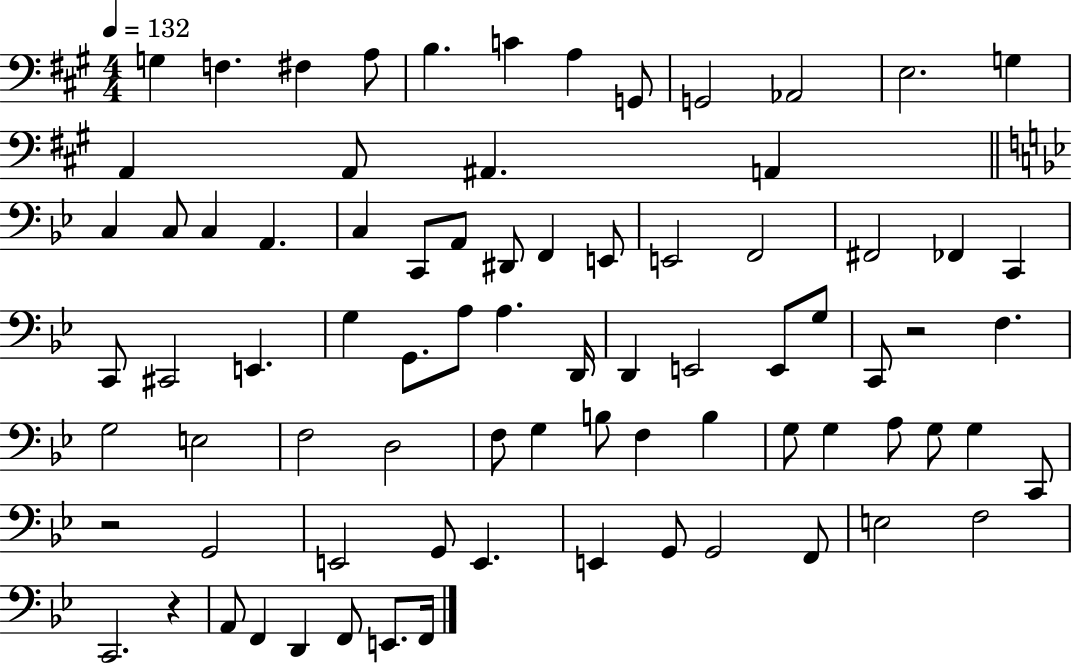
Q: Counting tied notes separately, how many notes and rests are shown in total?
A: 80